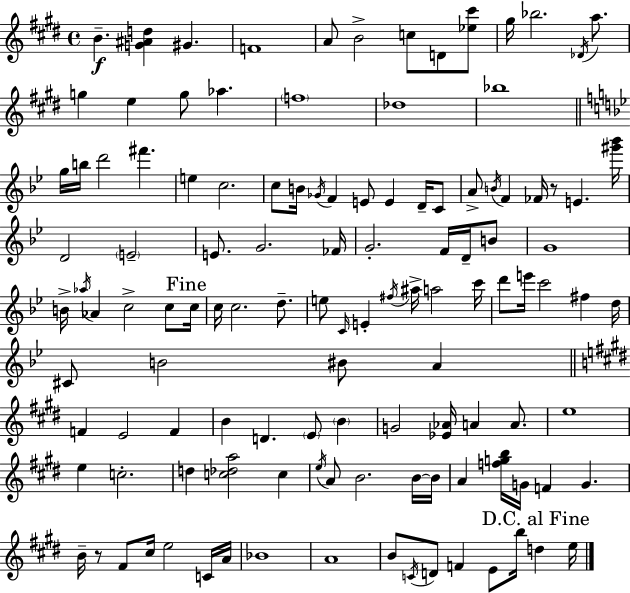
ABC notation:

X:1
T:
M:C
L:1/8
K:E
!f!!tenuto!B3 [=G^A=d]2 ^G3 | =F8 | A !accent!B4 =c =D [_e^c'] | g/2 _b6 {/_D/2} a3/2 |
=g2 e2 =g _a3 | =f8 | _d8 | _b8 ||
K:Gm
g/2 =b/2 d'4 ^f'3 | =e2 c6 | c =B/2 {/_G/2} F2 =E =E2 !tenuto!D/2 C | !accent!A {/=B/2} F2 _F/2 z =E3 [^g'_b']/2 |
D4 !tenuto!=E4 | =E3/2 G6 _F/2 | .G6 F/2 !tenuto!D/2 =B | G8 |
!accent!=B/2 {/_a/2} _A2 !accent!c4 c c/2 "^Fine"| c/2 c6 !tenuto!d3/2 | =e {C/2} .=E2 {/^f/2} !accent!^a/2 =a4 c'/2 | d' =e'/2 c'4 ^f2 d/2 |
^C =B4 ^B A2 ||
K:E
=F2 E4 =F2 | B2 =D3 E B2 | =G4 [_E_A]/2 =A2 =A3/2 | e8 |
e2 .=c6 | =d2 [=c_da]4 =c2 | {/e/2} A B6 B/2- B/2 | A2 [=f=gb]/2 =G/2 =F2 =G3 |
!tenuto!B/2 z F c/2 e4 =C/2 A/2 | _B8 | A8 | B {/=C/2} =D =F2 E b/2 =d2 e/2 "^D.C. al Fine"|]